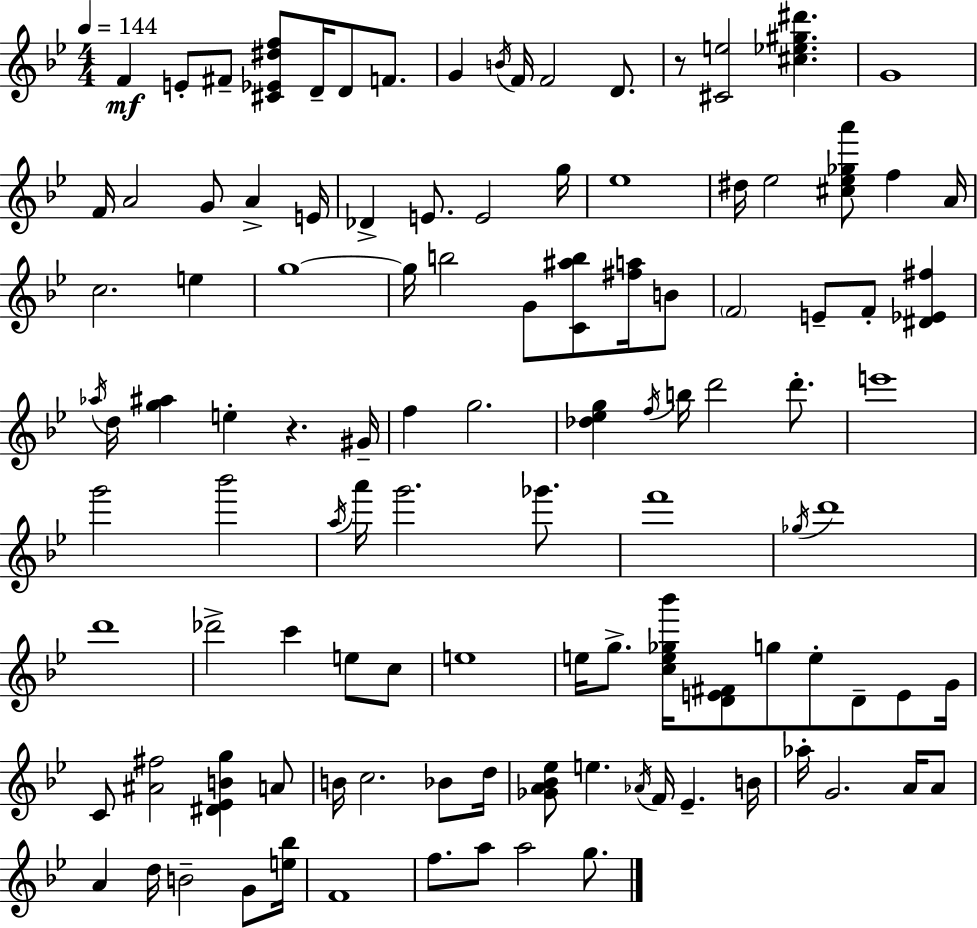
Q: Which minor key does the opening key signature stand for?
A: G minor